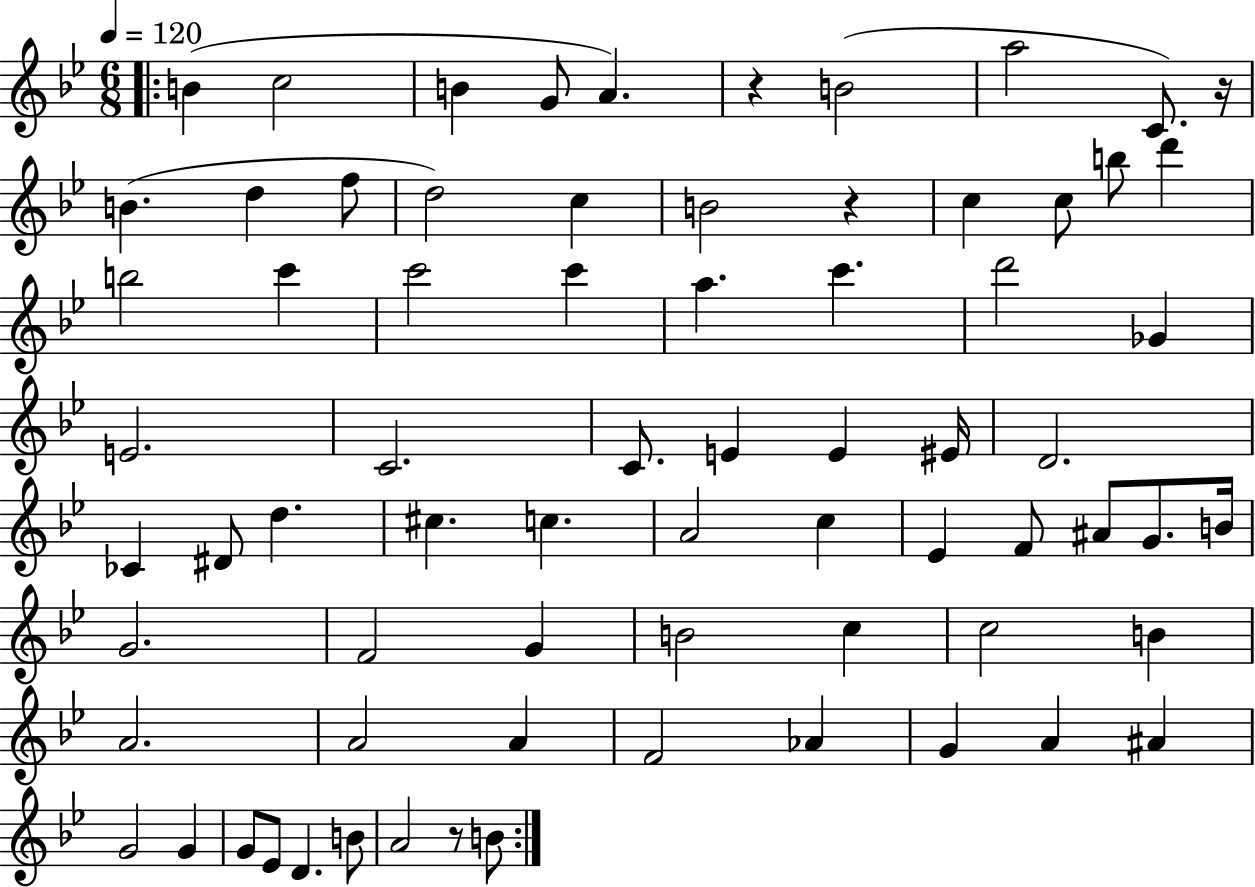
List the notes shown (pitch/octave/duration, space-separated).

B4/q C5/h B4/q G4/e A4/q. R/q B4/h A5/h C4/e. R/s B4/q. D5/q F5/e D5/h C5/q B4/h R/q C5/q C5/e B5/e D6/q B5/h C6/q C6/h C6/q A5/q. C6/q. D6/h Gb4/q E4/h. C4/h. C4/e. E4/q E4/q E#4/s D4/h. Cb4/q D#4/e D5/q. C#5/q. C5/q. A4/h C5/q Eb4/q F4/e A#4/e G4/e. B4/s G4/h. F4/h G4/q B4/h C5/q C5/h B4/q A4/h. A4/h A4/q F4/h Ab4/q G4/q A4/q A#4/q G4/h G4/q G4/e Eb4/e D4/q. B4/e A4/h R/e B4/e